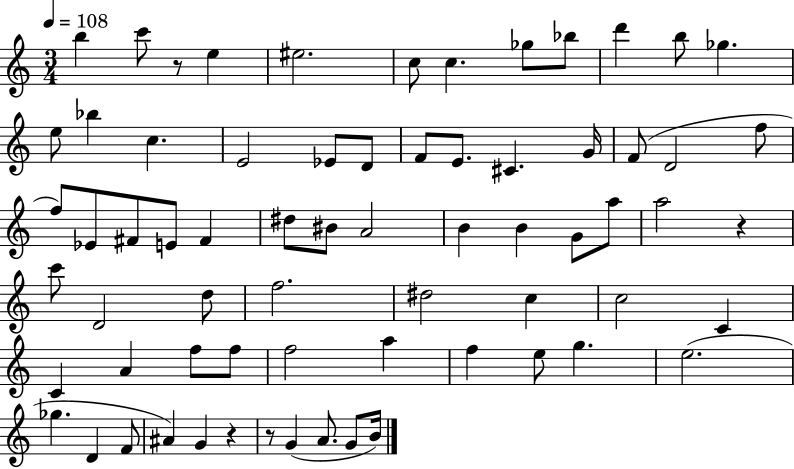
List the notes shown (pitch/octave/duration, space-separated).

B5/q C6/e R/e E5/q E#5/h. C5/e C5/q. Gb5/e Bb5/e D6/q B5/e Gb5/q. E5/e Bb5/q C5/q. E4/h Eb4/e D4/e F4/e E4/e. C#4/q. G4/s F4/e D4/h F5/e F5/e Eb4/e F#4/e E4/e F#4/q D#5/e B#4/e A4/h B4/q B4/q G4/e A5/e A5/h R/q C6/e D4/h D5/e F5/h. D#5/h C5/q C5/h C4/q C4/q A4/q F5/e F5/e F5/h A5/q F5/q E5/e G5/q. E5/h. Gb5/q. D4/q F4/e A#4/q G4/q R/q R/e G4/q A4/e. G4/e B4/s